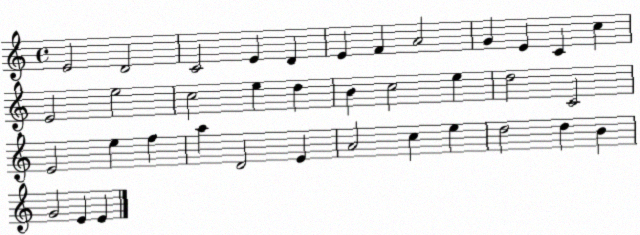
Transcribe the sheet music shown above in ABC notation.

X:1
T:
M:C
L:1/8
K:C
E4 D4 | C4 E2 D2 | E2 F2 A4 | G2 E2 C2 c2 |
E4 e4 | c4 e2 d2 | B2 c4 e2 | d4 C4 |
E4 e2 f2 | a2 D4 E2 | A4 c2 e2 | d4 d2 B2 |
G4 E2 E2 |]